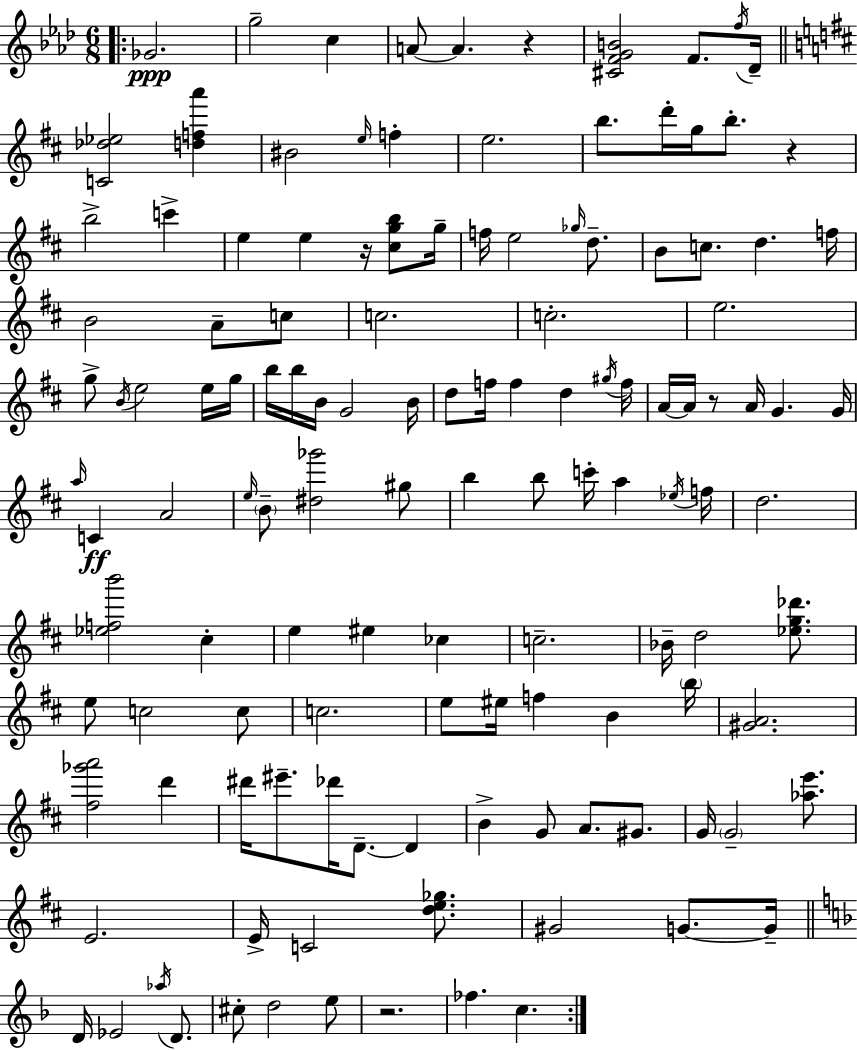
X:1
T:
M:6/8
L:1/8
K:Ab
|: !ppp!_G6 | !tenuto!g4 c2 | =A- =A3 z2 | [^CFG=B]4 F3/2 {/f/2} !tenuto!D/2 ||
K:D
[=C_d_e]4 [=d=fa']2 | ^B4 {e/2} .=f2 | e6 | b3/2 .d'/2 g/2 .b3/2 z2 |
!accent!b4 !accent!=c'2 | e2 e2 z/2 [cgb] !tenuto!g/2 | =f/2 e4 {_g/2} !tenuto!d3/2 | B =c3/2 d3 =f/2 |
B4 !tenuto!A =c | =c6 | .=c6 | e6 |
!accent!g {/B/2} e4 e/2 g/2 | b/2 b/2 B/2 G4 B/2 | d =f/2 =f2 d2 {/^g/2} =f/2 | A/2- A/2 z A/2 G3 G/2 |
{a/2} !ff!=C2 A4 | {e/2} !tenuto!B [^d_g']4 ^g | b2 b .=c'/2 a2 {/_e/2} =f/2 | d6 |
[_e=fb']4 .c2 | e2 ^e2 _c2 | !tenuto!=c6 | !tenuto!_B/2 d4 [_eg_d']3/2 |
e =c4 =c | =c6 | e ^e/2 =f2 B2 b/2 | [^GA]6 |
[f_g'a']4 d'2 | ^d'/2 !tenuto!^e'3/2 _d'/2 !tenuto!=D3/2- =D2 | !accent!B2 G A3/2 ^G3/2 | G/2 !tenuto!G4 [_ae']3/2 |
E6 | !accent!E/2 =C4 [de_g]3/2 | ^G4 =G3/2- !tenuto!=G/2 ||
K:Dm
D/2 _E4 {/_a/2} D3/2 | .^c d4 e | z6 | _f3 c3 :|